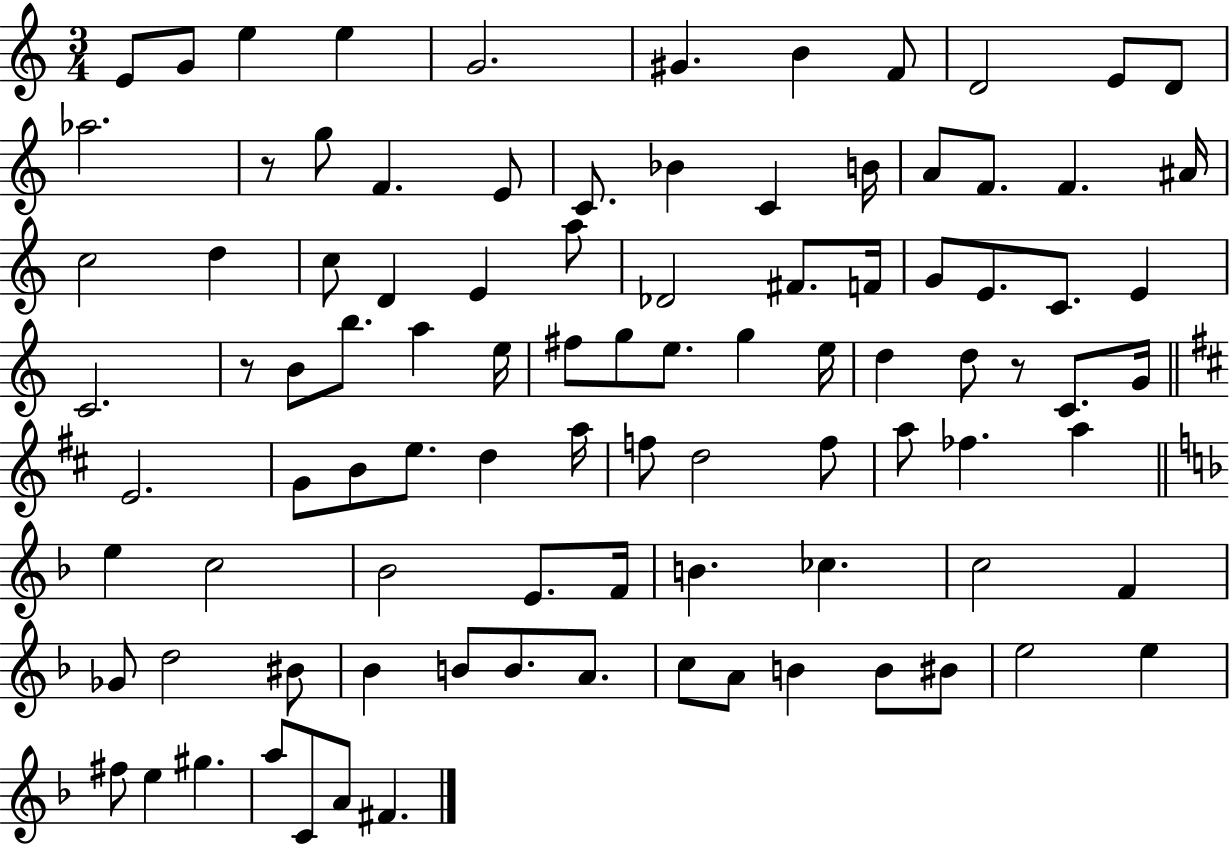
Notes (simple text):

E4/e G4/e E5/q E5/q G4/h. G#4/q. B4/q F4/e D4/h E4/e D4/e Ab5/h. R/e G5/e F4/q. E4/e C4/e. Bb4/q C4/q B4/s A4/e F4/e. F4/q. A#4/s C5/h D5/q C5/e D4/q E4/q A5/e Db4/h F#4/e. F4/s G4/e E4/e. C4/e. E4/q C4/h. R/e B4/e B5/e. A5/q E5/s F#5/e G5/e E5/e. G5/q E5/s D5/q D5/e R/e C4/e. G4/s E4/h. G4/e B4/e E5/e. D5/q A5/s F5/e D5/h F5/e A5/e Fb5/q. A5/q E5/q C5/h Bb4/h E4/e. F4/s B4/q. Cb5/q. C5/h F4/q Gb4/e D5/h B#4/e Bb4/q B4/e B4/e. A4/e. C5/e A4/e B4/q B4/e B#4/e E5/h E5/q F#5/e E5/q G#5/q. A5/e C4/e A4/e F#4/q.